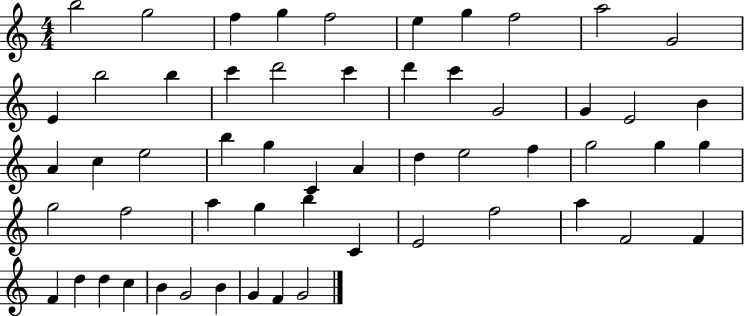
X:1
T:
M:4/4
L:1/8
K:C
b4 g4 | f2 g2 f4 | e2 g2 f4 | a4 G4 |
E2 b4 b2 | c'2 d'4 c'2 | d'2 c'2 G4 | G2 E4 B2 |
A2 c2 e4 | b2 g2 C2 A2 | d2 e4 f2 | g4 g2 g2 |
g4 f4 | a2 g2 b2 C2 | E4 f4 | a2 F4 F2 |
F2 d2 d2 c2 | B2 G4 B2 | G2 F2 G4 |]